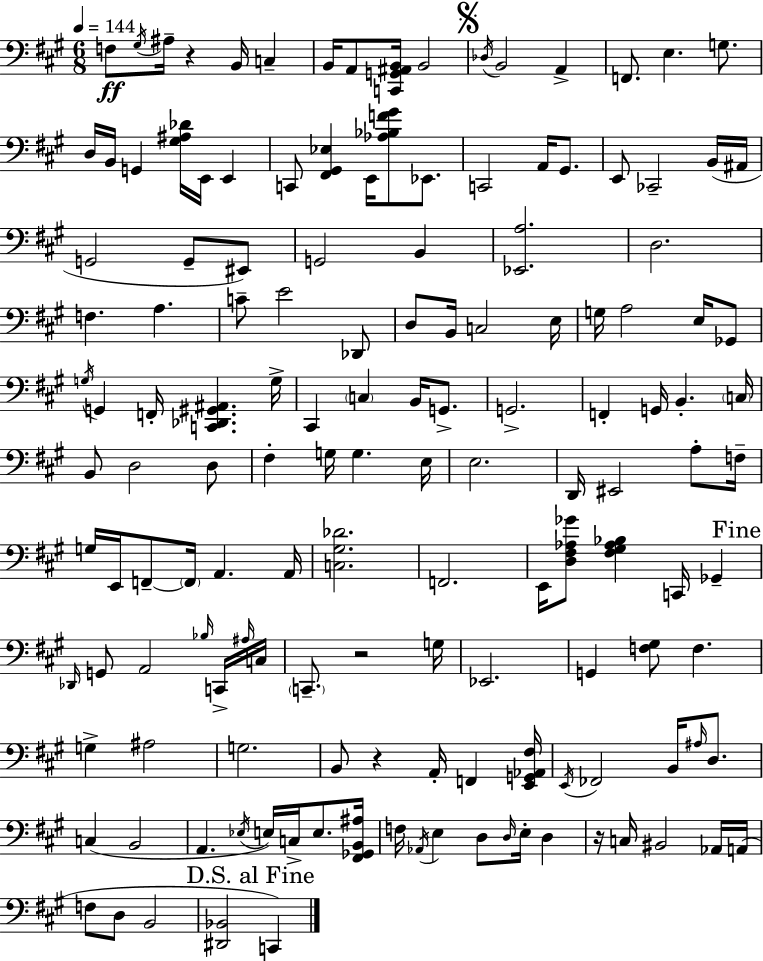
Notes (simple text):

F3/e {G#3/s} A#3/s R/q B2/s C3/q B2/s A2/e [C2,G2,A#2,B2]/s B2/h {Db3/s} B2/h A2/q F2/e. E3/q. G3/e. D3/s B2/s G2/q [G#3,A#3,Db4]/s E2/s E2/q C2/e [F#2,G#2,Eb3]/q E2/s [Ab3,Bb3,F4,G#4]/e Eb2/e. C2/h A2/s G#2/e. E2/e Cb2/h B2/s A#2/s G2/h G2/e E#2/e G2/h B2/q [Eb2,A3]/h. D3/h. F3/q. A3/q. C4/e E4/h Db2/e D3/e B2/s C3/h E3/s G3/s A3/h E3/s Gb2/e {G3/s} G2/q F2/s [C2,Db2,G#2,A#2]/q. G3/s C#2/q C3/q B2/s G2/e. G2/h. F2/q G2/s B2/q. C3/s B2/e D3/h D3/e F#3/q G3/s G3/q. E3/s E3/h. D2/s E#2/h A3/e F3/s G3/s E2/s F2/e F2/s A2/q. A2/s [C3,G#3,Db4]/h. F2/h. E2/s [D3,F#3,Ab3,Gb4]/e [F#3,G#3,Ab3,Bb3]/q C2/s Gb2/q {Db2/s} G2/e A2/h {Bb3/s} C2/s {A#3/s} C3/s C2/e. R/h G3/s Eb2/h. G2/q [F3,G#3]/e F3/q. G3/q A#3/h G3/h. B2/e R/q A2/s F2/q [E2,G2,Ab2,F#3]/s {E2/s} Fb2/h B2/s {A#3/s} D3/e. C3/q B2/h A2/q. {Eb3/s} E3/s C3/s E3/e. [F#2,Gb2,B2,A#3]/s F3/s {Ab2/s} E3/q D3/e {D3/s} E3/s D3/q R/s C3/s B#2/h Ab2/s A2/s F3/e D3/e B2/h [D#2,Bb2]/h C2/q